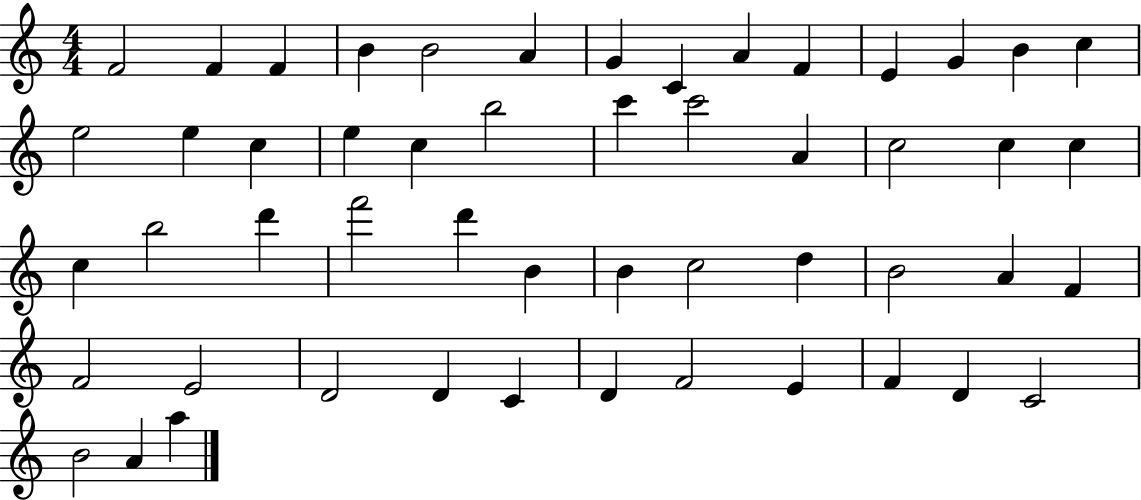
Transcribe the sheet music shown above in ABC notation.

X:1
T:
M:4/4
L:1/8
K:C
F4 F2 F2 | B2 B4 A2 | G2 C2 A2 F2 | E2 G2 B2 c2 |
e4 e2 c2 | e2 c2 b4 | c'2 c'4 A2 | c4 c2 c2 |
c2 b4 d'2 | f'4 d'2 B2 | B2 c4 d2 | B4 A2 F2 |
F4 E4 | D4 D2 C2 | D2 F4 E2 | F2 D2 C4 |
B4 A2 a2 |]